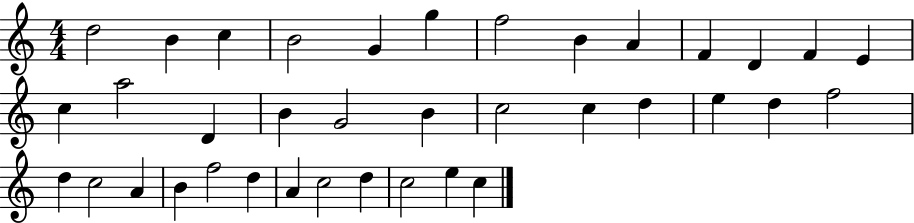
X:1
T:
M:4/4
L:1/8
K:C
d4 B2 c2 | B4 G2 g2 | f4 B2 A2 | F2 D2 F2 E2 |
c2 a4 D2 | B2 G4 B2 | c4 c2 d2 | e2 d2 f4 |
d2 c4 A2 | B2 f4 d2 | A2 c4 d2 | c4 e2 c2 |]